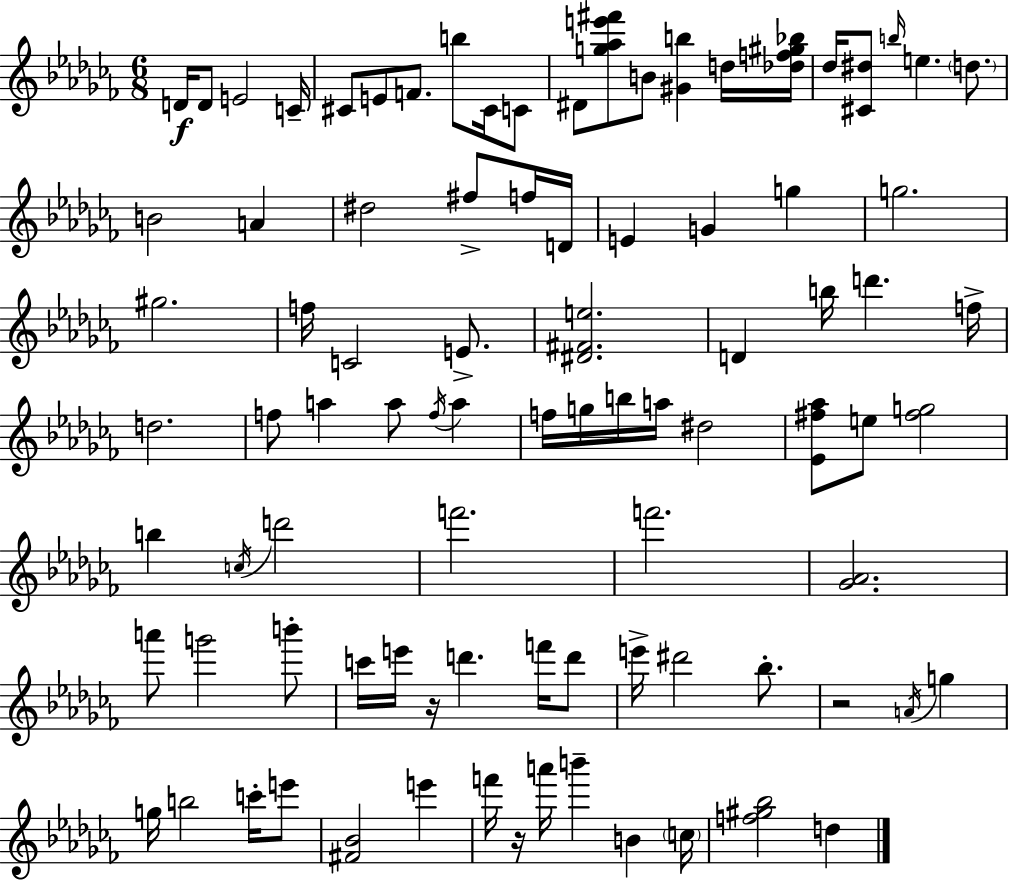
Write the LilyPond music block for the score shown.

{
  \clef treble
  \numericTimeSignature
  \time 6/8
  \key aes \minor
  d'16\f d'8 e'2 c'16-- | cis'8 e'8 f'8. b''8 cis'16 c'8 | dis'8 <g'' aes'' e''' fis'''>8 b'8 <gis' b''>4 d''16 <des'' f'' gis'' bes''>16 | des''16 <cis' dis''>8 \grace { b''16 } e''4. \parenthesize d''8. | \break b'2 a'4 | dis''2 fis''8-> f''16 d'16 | e'4 g'4 g''4 | g''2. | \break gis''2. | f''16 c'2 e'8.-> | <dis' fis' e''>2. | d'4 b''16 d'''4. f''16-> | \break d''2. | f''8 a''4 a''8 \acciaccatura { f''16 } a''4 | f''16 g''16 b''16 a''16 dis''2 | <ees' fis'' aes''>8 e''8 <fis'' g''>2 | \break b''4 \acciaccatura { c''16 } d'''2 | f'''2. | f'''2. | <ges' aes'>2. | \break a'''8 g'''2 b'''8-. | c'''16 e'''16 r16 d'''4. f'''16 d'''8 | e'''16-> dis'''2 bes''8.-. | r2 \acciaccatura { a'16 } g''4 | \break g''16 b''2 c'''16-. e'''8 | <fis' bes'>2 e'''4 | f'''16 r16 a'''16 b'''4-- b'4 \parenthesize c''16 | <f'' gis'' bes''>2 d''4 | \break \bar "|."
}